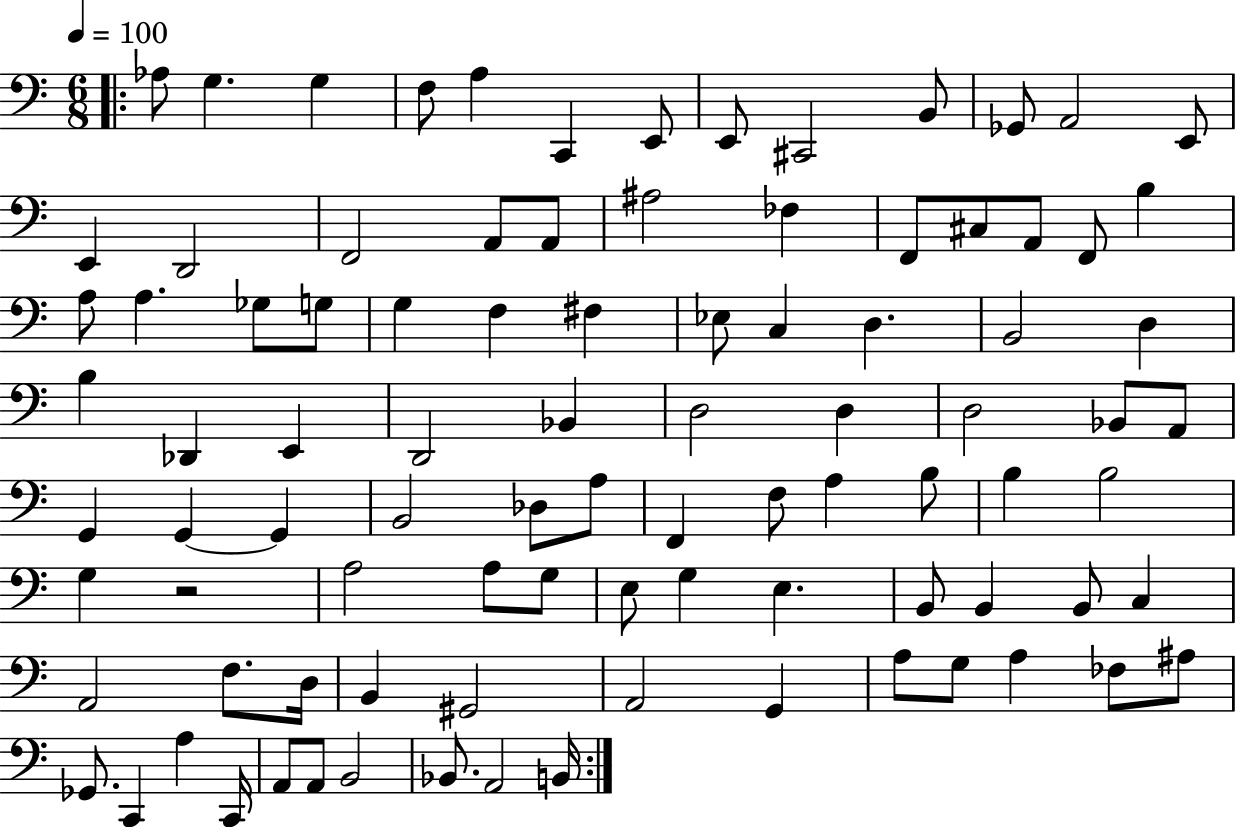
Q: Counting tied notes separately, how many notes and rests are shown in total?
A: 93